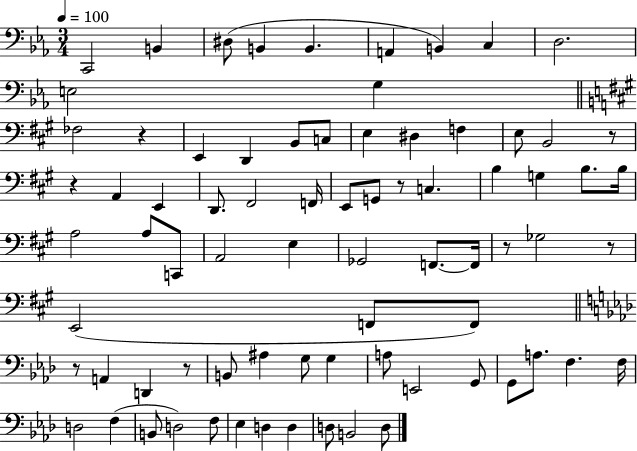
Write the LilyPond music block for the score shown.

{
  \clef bass
  \numericTimeSignature
  \time 3/4
  \key ees \major
  \tempo 4 = 100
  c,2 b,4 | dis8( b,4 b,4. | a,4 b,4) c4 | d2. | \break e2 g4 | \bar "||" \break \key a \major fes2 r4 | e,4 d,4 b,8 c8 | e4 dis4 f4 | e8 b,2 r8 | \break r4 a,4 e,4 | d,8. fis,2 f,16 | e,8 g,8 r8 c4. | b4 g4 b8. b16 | \break a2 a8 c,8 | a,2 e4 | ges,2 f,8.~ f,16 | r8 ges2 r8 | \break e,2( f,8 f,8) | \bar "||" \break \key aes \major r8 a,4 d,4 r8 | b,8 ais4 g8 g4 | a8 e,2 g,8 | g,8 a8. f4. f16 | \break d2 f4( | b,8 d2) f8 | ees4 d4 d4 | d8 b,2 d8 | \break \bar "|."
}